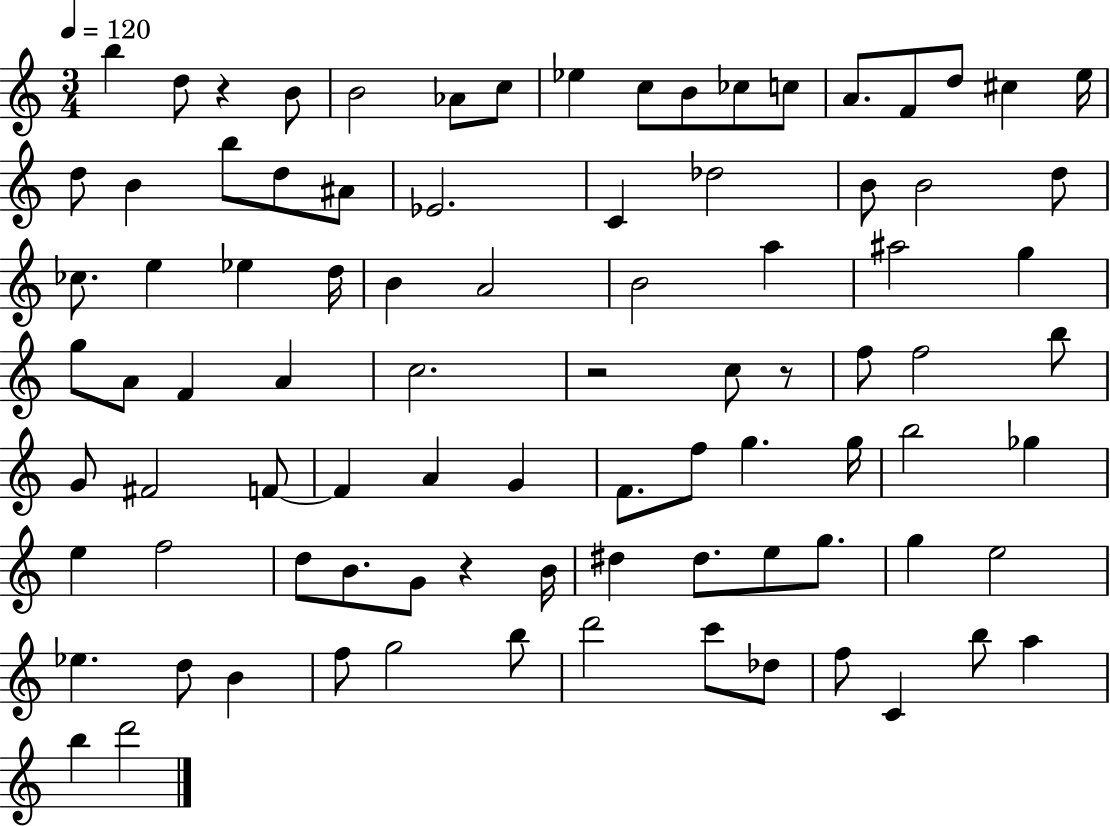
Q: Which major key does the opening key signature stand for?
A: C major